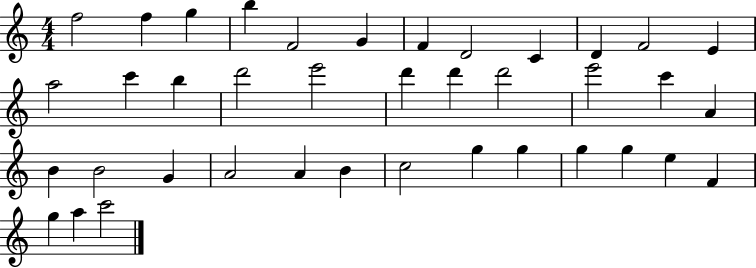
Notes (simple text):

F5/h F5/q G5/q B5/q F4/h G4/q F4/q D4/h C4/q D4/q F4/h E4/q A5/h C6/q B5/q D6/h E6/h D6/q D6/q D6/h E6/h C6/q A4/q B4/q B4/h G4/q A4/h A4/q B4/q C5/h G5/q G5/q G5/q G5/q E5/q F4/q G5/q A5/q C6/h